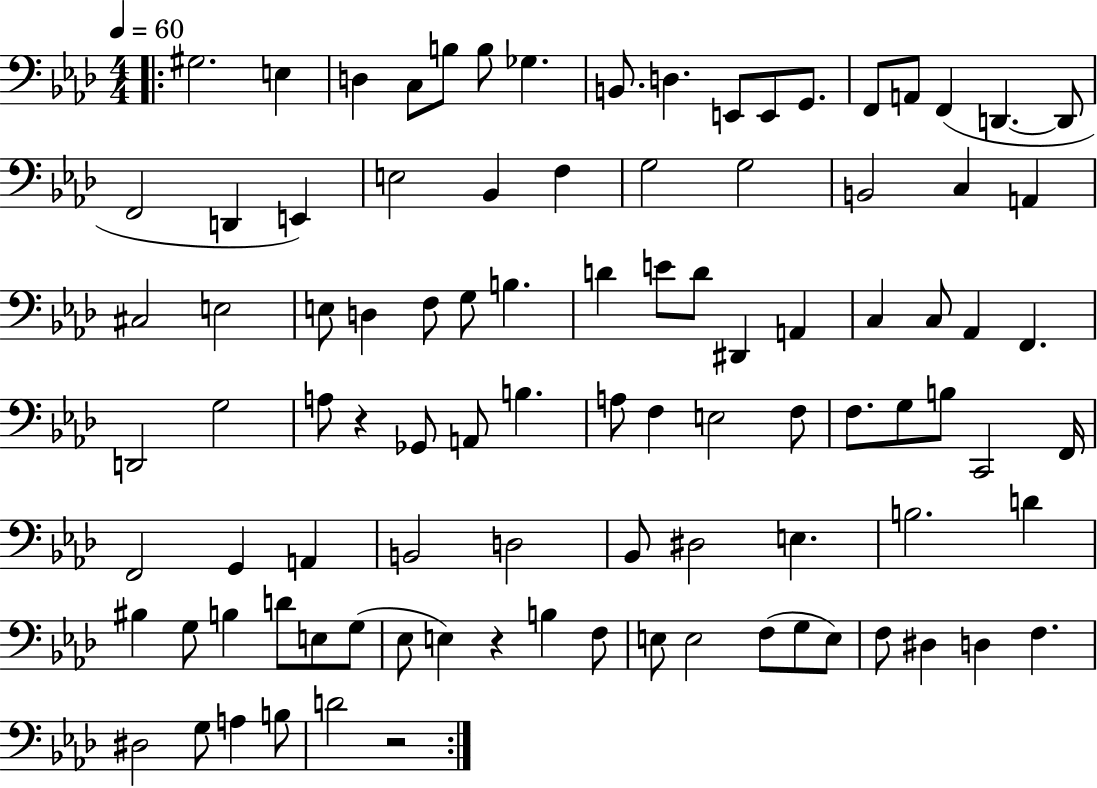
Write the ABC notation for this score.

X:1
T:
M:4/4
L:1/8
Q:1/4=60
K:Ab clef=bass
|: ^G,6 =E,2 | =D,2 C, =B, =B, _G,3 | =B,,3/2 =D,3 =E,, =E,, G,,3/2 | F,, =A,, (F,,2 =D,,3- =D,, |
F,,4 =D,,2 =E,,2) | =E,4 B,,2 F,2 | G,4 G,4 | =B,,4 C,2 =A,,2 |
^C,4 =E,4 | =E, =D,2 F, G, =B,3 | =D2 =E =D ^D,,2 =A,,2 | C,2 C, A,,2 F,,3 |
=D,,4 G,4 | =A, z2 _G,, =A,, =B,3 | =A, F,2 =E,4 F, | F,3/2 G, =B, C,,4 F,,/2 |
F,,4 G,,2 =A,,2 | =B,,4 =D,4 | B,, ^D,4 =E,3 | =B,6 =D2 |
^B,2 G, =B,2 =D =E, (G, | E, =E,2) z2 =B,2 F, | =E, =E,4 (F, G, =E,) | F, ^D,2 =D,2 F,3 |
^D,4 G, =A,2 =B, | =D4 z4 :|